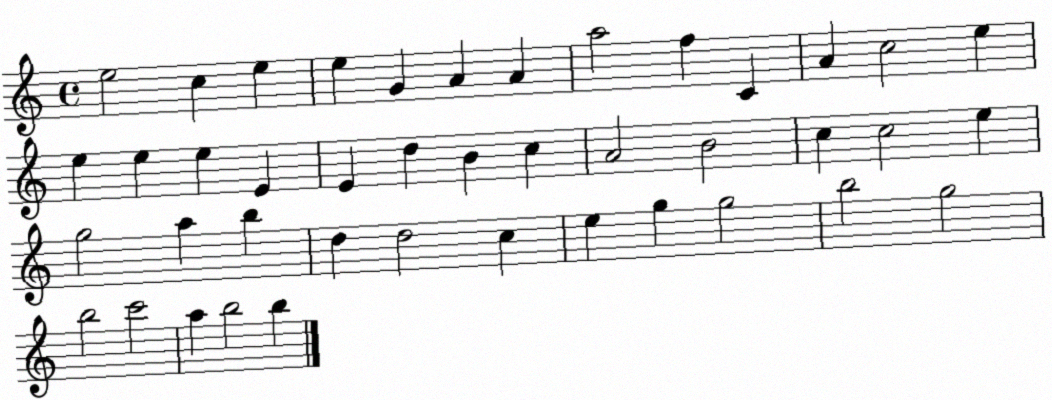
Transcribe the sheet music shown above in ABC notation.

X:1
T:
M:C
L:1/8
K:C
e4 c2 e2 | e2 G2 A2 A2 | a4 f2 C2 | A2 c4 e2 |
e2 e2 e2 E2 | E2 d2 B2 c2 | A4 B4 | c2 c4 e2 |
g4 a2 b2 | d2 d4 c2 | e2 g2 g4 | b4 g4 |
b4 c'4 | a2 b4 b2 |]